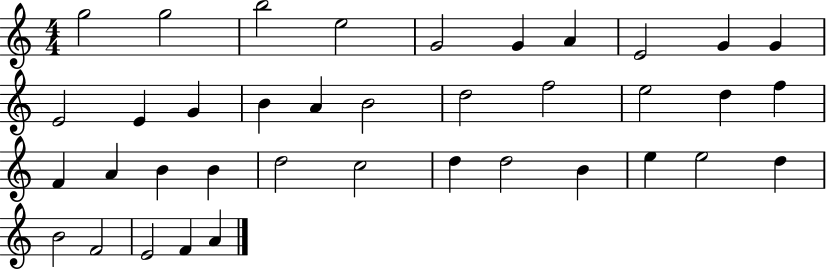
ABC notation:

X:1
T:
M:4/4
L:1/8
K:C
g4 g4 | b4 e4 | G4 G2 A2 | E4 G2 G2 |
E4 E2 G2 | B2 A2 B4 | d4 f4 | e4 d2 f2 |
F2 A2 B2 B2 | d4 c4 | d2 d4 B2 | e2 e4 d2 |
B4 F4 | E4 F2 A2 |]